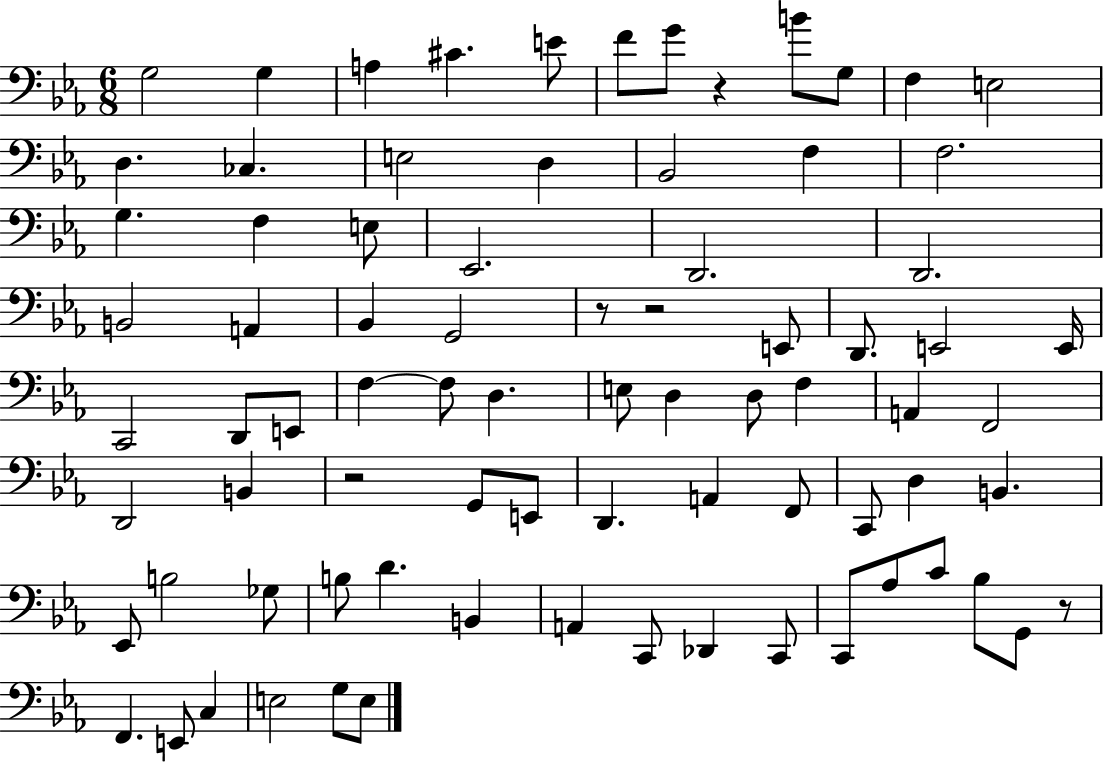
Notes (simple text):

G3/h G3/q A3/q C#4/q. E4/e F4/e G4/e R/q B4/e G3/e F3/q E3/h D3/q. Cb3/q. E3/h D3/q Bb2/h F3/q F3/h. G3/q. F3/q E3/e Eb2/h. D2/h. D2/h. B2/h A2/q Bb2/q G2/h R/e R/h E2/e D2/e. E2/h E2/s C2/h D2/e E2/e F3/q F3/e D3/q. E3/e D3/q D3/e F3/q A2/q F2/h D2/h B2/q R/h G2/e E2/e D2/q. A2/q F2/e C2/e D3/q B2/q. Eb2/e B3/h Gb3/e B3/e D4/q. B2/q A2/q C2/e Db2/q C2/e C2/e Ab3/e C4/e Bb3/e G2/e R/e F2/q. E2/e C3/q E3/h G3/e E3/e